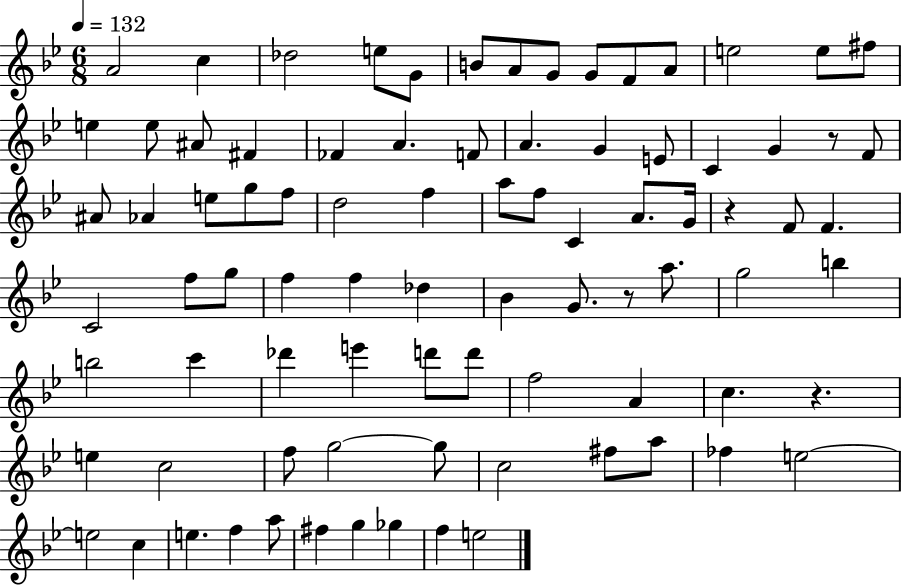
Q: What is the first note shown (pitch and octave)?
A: A4